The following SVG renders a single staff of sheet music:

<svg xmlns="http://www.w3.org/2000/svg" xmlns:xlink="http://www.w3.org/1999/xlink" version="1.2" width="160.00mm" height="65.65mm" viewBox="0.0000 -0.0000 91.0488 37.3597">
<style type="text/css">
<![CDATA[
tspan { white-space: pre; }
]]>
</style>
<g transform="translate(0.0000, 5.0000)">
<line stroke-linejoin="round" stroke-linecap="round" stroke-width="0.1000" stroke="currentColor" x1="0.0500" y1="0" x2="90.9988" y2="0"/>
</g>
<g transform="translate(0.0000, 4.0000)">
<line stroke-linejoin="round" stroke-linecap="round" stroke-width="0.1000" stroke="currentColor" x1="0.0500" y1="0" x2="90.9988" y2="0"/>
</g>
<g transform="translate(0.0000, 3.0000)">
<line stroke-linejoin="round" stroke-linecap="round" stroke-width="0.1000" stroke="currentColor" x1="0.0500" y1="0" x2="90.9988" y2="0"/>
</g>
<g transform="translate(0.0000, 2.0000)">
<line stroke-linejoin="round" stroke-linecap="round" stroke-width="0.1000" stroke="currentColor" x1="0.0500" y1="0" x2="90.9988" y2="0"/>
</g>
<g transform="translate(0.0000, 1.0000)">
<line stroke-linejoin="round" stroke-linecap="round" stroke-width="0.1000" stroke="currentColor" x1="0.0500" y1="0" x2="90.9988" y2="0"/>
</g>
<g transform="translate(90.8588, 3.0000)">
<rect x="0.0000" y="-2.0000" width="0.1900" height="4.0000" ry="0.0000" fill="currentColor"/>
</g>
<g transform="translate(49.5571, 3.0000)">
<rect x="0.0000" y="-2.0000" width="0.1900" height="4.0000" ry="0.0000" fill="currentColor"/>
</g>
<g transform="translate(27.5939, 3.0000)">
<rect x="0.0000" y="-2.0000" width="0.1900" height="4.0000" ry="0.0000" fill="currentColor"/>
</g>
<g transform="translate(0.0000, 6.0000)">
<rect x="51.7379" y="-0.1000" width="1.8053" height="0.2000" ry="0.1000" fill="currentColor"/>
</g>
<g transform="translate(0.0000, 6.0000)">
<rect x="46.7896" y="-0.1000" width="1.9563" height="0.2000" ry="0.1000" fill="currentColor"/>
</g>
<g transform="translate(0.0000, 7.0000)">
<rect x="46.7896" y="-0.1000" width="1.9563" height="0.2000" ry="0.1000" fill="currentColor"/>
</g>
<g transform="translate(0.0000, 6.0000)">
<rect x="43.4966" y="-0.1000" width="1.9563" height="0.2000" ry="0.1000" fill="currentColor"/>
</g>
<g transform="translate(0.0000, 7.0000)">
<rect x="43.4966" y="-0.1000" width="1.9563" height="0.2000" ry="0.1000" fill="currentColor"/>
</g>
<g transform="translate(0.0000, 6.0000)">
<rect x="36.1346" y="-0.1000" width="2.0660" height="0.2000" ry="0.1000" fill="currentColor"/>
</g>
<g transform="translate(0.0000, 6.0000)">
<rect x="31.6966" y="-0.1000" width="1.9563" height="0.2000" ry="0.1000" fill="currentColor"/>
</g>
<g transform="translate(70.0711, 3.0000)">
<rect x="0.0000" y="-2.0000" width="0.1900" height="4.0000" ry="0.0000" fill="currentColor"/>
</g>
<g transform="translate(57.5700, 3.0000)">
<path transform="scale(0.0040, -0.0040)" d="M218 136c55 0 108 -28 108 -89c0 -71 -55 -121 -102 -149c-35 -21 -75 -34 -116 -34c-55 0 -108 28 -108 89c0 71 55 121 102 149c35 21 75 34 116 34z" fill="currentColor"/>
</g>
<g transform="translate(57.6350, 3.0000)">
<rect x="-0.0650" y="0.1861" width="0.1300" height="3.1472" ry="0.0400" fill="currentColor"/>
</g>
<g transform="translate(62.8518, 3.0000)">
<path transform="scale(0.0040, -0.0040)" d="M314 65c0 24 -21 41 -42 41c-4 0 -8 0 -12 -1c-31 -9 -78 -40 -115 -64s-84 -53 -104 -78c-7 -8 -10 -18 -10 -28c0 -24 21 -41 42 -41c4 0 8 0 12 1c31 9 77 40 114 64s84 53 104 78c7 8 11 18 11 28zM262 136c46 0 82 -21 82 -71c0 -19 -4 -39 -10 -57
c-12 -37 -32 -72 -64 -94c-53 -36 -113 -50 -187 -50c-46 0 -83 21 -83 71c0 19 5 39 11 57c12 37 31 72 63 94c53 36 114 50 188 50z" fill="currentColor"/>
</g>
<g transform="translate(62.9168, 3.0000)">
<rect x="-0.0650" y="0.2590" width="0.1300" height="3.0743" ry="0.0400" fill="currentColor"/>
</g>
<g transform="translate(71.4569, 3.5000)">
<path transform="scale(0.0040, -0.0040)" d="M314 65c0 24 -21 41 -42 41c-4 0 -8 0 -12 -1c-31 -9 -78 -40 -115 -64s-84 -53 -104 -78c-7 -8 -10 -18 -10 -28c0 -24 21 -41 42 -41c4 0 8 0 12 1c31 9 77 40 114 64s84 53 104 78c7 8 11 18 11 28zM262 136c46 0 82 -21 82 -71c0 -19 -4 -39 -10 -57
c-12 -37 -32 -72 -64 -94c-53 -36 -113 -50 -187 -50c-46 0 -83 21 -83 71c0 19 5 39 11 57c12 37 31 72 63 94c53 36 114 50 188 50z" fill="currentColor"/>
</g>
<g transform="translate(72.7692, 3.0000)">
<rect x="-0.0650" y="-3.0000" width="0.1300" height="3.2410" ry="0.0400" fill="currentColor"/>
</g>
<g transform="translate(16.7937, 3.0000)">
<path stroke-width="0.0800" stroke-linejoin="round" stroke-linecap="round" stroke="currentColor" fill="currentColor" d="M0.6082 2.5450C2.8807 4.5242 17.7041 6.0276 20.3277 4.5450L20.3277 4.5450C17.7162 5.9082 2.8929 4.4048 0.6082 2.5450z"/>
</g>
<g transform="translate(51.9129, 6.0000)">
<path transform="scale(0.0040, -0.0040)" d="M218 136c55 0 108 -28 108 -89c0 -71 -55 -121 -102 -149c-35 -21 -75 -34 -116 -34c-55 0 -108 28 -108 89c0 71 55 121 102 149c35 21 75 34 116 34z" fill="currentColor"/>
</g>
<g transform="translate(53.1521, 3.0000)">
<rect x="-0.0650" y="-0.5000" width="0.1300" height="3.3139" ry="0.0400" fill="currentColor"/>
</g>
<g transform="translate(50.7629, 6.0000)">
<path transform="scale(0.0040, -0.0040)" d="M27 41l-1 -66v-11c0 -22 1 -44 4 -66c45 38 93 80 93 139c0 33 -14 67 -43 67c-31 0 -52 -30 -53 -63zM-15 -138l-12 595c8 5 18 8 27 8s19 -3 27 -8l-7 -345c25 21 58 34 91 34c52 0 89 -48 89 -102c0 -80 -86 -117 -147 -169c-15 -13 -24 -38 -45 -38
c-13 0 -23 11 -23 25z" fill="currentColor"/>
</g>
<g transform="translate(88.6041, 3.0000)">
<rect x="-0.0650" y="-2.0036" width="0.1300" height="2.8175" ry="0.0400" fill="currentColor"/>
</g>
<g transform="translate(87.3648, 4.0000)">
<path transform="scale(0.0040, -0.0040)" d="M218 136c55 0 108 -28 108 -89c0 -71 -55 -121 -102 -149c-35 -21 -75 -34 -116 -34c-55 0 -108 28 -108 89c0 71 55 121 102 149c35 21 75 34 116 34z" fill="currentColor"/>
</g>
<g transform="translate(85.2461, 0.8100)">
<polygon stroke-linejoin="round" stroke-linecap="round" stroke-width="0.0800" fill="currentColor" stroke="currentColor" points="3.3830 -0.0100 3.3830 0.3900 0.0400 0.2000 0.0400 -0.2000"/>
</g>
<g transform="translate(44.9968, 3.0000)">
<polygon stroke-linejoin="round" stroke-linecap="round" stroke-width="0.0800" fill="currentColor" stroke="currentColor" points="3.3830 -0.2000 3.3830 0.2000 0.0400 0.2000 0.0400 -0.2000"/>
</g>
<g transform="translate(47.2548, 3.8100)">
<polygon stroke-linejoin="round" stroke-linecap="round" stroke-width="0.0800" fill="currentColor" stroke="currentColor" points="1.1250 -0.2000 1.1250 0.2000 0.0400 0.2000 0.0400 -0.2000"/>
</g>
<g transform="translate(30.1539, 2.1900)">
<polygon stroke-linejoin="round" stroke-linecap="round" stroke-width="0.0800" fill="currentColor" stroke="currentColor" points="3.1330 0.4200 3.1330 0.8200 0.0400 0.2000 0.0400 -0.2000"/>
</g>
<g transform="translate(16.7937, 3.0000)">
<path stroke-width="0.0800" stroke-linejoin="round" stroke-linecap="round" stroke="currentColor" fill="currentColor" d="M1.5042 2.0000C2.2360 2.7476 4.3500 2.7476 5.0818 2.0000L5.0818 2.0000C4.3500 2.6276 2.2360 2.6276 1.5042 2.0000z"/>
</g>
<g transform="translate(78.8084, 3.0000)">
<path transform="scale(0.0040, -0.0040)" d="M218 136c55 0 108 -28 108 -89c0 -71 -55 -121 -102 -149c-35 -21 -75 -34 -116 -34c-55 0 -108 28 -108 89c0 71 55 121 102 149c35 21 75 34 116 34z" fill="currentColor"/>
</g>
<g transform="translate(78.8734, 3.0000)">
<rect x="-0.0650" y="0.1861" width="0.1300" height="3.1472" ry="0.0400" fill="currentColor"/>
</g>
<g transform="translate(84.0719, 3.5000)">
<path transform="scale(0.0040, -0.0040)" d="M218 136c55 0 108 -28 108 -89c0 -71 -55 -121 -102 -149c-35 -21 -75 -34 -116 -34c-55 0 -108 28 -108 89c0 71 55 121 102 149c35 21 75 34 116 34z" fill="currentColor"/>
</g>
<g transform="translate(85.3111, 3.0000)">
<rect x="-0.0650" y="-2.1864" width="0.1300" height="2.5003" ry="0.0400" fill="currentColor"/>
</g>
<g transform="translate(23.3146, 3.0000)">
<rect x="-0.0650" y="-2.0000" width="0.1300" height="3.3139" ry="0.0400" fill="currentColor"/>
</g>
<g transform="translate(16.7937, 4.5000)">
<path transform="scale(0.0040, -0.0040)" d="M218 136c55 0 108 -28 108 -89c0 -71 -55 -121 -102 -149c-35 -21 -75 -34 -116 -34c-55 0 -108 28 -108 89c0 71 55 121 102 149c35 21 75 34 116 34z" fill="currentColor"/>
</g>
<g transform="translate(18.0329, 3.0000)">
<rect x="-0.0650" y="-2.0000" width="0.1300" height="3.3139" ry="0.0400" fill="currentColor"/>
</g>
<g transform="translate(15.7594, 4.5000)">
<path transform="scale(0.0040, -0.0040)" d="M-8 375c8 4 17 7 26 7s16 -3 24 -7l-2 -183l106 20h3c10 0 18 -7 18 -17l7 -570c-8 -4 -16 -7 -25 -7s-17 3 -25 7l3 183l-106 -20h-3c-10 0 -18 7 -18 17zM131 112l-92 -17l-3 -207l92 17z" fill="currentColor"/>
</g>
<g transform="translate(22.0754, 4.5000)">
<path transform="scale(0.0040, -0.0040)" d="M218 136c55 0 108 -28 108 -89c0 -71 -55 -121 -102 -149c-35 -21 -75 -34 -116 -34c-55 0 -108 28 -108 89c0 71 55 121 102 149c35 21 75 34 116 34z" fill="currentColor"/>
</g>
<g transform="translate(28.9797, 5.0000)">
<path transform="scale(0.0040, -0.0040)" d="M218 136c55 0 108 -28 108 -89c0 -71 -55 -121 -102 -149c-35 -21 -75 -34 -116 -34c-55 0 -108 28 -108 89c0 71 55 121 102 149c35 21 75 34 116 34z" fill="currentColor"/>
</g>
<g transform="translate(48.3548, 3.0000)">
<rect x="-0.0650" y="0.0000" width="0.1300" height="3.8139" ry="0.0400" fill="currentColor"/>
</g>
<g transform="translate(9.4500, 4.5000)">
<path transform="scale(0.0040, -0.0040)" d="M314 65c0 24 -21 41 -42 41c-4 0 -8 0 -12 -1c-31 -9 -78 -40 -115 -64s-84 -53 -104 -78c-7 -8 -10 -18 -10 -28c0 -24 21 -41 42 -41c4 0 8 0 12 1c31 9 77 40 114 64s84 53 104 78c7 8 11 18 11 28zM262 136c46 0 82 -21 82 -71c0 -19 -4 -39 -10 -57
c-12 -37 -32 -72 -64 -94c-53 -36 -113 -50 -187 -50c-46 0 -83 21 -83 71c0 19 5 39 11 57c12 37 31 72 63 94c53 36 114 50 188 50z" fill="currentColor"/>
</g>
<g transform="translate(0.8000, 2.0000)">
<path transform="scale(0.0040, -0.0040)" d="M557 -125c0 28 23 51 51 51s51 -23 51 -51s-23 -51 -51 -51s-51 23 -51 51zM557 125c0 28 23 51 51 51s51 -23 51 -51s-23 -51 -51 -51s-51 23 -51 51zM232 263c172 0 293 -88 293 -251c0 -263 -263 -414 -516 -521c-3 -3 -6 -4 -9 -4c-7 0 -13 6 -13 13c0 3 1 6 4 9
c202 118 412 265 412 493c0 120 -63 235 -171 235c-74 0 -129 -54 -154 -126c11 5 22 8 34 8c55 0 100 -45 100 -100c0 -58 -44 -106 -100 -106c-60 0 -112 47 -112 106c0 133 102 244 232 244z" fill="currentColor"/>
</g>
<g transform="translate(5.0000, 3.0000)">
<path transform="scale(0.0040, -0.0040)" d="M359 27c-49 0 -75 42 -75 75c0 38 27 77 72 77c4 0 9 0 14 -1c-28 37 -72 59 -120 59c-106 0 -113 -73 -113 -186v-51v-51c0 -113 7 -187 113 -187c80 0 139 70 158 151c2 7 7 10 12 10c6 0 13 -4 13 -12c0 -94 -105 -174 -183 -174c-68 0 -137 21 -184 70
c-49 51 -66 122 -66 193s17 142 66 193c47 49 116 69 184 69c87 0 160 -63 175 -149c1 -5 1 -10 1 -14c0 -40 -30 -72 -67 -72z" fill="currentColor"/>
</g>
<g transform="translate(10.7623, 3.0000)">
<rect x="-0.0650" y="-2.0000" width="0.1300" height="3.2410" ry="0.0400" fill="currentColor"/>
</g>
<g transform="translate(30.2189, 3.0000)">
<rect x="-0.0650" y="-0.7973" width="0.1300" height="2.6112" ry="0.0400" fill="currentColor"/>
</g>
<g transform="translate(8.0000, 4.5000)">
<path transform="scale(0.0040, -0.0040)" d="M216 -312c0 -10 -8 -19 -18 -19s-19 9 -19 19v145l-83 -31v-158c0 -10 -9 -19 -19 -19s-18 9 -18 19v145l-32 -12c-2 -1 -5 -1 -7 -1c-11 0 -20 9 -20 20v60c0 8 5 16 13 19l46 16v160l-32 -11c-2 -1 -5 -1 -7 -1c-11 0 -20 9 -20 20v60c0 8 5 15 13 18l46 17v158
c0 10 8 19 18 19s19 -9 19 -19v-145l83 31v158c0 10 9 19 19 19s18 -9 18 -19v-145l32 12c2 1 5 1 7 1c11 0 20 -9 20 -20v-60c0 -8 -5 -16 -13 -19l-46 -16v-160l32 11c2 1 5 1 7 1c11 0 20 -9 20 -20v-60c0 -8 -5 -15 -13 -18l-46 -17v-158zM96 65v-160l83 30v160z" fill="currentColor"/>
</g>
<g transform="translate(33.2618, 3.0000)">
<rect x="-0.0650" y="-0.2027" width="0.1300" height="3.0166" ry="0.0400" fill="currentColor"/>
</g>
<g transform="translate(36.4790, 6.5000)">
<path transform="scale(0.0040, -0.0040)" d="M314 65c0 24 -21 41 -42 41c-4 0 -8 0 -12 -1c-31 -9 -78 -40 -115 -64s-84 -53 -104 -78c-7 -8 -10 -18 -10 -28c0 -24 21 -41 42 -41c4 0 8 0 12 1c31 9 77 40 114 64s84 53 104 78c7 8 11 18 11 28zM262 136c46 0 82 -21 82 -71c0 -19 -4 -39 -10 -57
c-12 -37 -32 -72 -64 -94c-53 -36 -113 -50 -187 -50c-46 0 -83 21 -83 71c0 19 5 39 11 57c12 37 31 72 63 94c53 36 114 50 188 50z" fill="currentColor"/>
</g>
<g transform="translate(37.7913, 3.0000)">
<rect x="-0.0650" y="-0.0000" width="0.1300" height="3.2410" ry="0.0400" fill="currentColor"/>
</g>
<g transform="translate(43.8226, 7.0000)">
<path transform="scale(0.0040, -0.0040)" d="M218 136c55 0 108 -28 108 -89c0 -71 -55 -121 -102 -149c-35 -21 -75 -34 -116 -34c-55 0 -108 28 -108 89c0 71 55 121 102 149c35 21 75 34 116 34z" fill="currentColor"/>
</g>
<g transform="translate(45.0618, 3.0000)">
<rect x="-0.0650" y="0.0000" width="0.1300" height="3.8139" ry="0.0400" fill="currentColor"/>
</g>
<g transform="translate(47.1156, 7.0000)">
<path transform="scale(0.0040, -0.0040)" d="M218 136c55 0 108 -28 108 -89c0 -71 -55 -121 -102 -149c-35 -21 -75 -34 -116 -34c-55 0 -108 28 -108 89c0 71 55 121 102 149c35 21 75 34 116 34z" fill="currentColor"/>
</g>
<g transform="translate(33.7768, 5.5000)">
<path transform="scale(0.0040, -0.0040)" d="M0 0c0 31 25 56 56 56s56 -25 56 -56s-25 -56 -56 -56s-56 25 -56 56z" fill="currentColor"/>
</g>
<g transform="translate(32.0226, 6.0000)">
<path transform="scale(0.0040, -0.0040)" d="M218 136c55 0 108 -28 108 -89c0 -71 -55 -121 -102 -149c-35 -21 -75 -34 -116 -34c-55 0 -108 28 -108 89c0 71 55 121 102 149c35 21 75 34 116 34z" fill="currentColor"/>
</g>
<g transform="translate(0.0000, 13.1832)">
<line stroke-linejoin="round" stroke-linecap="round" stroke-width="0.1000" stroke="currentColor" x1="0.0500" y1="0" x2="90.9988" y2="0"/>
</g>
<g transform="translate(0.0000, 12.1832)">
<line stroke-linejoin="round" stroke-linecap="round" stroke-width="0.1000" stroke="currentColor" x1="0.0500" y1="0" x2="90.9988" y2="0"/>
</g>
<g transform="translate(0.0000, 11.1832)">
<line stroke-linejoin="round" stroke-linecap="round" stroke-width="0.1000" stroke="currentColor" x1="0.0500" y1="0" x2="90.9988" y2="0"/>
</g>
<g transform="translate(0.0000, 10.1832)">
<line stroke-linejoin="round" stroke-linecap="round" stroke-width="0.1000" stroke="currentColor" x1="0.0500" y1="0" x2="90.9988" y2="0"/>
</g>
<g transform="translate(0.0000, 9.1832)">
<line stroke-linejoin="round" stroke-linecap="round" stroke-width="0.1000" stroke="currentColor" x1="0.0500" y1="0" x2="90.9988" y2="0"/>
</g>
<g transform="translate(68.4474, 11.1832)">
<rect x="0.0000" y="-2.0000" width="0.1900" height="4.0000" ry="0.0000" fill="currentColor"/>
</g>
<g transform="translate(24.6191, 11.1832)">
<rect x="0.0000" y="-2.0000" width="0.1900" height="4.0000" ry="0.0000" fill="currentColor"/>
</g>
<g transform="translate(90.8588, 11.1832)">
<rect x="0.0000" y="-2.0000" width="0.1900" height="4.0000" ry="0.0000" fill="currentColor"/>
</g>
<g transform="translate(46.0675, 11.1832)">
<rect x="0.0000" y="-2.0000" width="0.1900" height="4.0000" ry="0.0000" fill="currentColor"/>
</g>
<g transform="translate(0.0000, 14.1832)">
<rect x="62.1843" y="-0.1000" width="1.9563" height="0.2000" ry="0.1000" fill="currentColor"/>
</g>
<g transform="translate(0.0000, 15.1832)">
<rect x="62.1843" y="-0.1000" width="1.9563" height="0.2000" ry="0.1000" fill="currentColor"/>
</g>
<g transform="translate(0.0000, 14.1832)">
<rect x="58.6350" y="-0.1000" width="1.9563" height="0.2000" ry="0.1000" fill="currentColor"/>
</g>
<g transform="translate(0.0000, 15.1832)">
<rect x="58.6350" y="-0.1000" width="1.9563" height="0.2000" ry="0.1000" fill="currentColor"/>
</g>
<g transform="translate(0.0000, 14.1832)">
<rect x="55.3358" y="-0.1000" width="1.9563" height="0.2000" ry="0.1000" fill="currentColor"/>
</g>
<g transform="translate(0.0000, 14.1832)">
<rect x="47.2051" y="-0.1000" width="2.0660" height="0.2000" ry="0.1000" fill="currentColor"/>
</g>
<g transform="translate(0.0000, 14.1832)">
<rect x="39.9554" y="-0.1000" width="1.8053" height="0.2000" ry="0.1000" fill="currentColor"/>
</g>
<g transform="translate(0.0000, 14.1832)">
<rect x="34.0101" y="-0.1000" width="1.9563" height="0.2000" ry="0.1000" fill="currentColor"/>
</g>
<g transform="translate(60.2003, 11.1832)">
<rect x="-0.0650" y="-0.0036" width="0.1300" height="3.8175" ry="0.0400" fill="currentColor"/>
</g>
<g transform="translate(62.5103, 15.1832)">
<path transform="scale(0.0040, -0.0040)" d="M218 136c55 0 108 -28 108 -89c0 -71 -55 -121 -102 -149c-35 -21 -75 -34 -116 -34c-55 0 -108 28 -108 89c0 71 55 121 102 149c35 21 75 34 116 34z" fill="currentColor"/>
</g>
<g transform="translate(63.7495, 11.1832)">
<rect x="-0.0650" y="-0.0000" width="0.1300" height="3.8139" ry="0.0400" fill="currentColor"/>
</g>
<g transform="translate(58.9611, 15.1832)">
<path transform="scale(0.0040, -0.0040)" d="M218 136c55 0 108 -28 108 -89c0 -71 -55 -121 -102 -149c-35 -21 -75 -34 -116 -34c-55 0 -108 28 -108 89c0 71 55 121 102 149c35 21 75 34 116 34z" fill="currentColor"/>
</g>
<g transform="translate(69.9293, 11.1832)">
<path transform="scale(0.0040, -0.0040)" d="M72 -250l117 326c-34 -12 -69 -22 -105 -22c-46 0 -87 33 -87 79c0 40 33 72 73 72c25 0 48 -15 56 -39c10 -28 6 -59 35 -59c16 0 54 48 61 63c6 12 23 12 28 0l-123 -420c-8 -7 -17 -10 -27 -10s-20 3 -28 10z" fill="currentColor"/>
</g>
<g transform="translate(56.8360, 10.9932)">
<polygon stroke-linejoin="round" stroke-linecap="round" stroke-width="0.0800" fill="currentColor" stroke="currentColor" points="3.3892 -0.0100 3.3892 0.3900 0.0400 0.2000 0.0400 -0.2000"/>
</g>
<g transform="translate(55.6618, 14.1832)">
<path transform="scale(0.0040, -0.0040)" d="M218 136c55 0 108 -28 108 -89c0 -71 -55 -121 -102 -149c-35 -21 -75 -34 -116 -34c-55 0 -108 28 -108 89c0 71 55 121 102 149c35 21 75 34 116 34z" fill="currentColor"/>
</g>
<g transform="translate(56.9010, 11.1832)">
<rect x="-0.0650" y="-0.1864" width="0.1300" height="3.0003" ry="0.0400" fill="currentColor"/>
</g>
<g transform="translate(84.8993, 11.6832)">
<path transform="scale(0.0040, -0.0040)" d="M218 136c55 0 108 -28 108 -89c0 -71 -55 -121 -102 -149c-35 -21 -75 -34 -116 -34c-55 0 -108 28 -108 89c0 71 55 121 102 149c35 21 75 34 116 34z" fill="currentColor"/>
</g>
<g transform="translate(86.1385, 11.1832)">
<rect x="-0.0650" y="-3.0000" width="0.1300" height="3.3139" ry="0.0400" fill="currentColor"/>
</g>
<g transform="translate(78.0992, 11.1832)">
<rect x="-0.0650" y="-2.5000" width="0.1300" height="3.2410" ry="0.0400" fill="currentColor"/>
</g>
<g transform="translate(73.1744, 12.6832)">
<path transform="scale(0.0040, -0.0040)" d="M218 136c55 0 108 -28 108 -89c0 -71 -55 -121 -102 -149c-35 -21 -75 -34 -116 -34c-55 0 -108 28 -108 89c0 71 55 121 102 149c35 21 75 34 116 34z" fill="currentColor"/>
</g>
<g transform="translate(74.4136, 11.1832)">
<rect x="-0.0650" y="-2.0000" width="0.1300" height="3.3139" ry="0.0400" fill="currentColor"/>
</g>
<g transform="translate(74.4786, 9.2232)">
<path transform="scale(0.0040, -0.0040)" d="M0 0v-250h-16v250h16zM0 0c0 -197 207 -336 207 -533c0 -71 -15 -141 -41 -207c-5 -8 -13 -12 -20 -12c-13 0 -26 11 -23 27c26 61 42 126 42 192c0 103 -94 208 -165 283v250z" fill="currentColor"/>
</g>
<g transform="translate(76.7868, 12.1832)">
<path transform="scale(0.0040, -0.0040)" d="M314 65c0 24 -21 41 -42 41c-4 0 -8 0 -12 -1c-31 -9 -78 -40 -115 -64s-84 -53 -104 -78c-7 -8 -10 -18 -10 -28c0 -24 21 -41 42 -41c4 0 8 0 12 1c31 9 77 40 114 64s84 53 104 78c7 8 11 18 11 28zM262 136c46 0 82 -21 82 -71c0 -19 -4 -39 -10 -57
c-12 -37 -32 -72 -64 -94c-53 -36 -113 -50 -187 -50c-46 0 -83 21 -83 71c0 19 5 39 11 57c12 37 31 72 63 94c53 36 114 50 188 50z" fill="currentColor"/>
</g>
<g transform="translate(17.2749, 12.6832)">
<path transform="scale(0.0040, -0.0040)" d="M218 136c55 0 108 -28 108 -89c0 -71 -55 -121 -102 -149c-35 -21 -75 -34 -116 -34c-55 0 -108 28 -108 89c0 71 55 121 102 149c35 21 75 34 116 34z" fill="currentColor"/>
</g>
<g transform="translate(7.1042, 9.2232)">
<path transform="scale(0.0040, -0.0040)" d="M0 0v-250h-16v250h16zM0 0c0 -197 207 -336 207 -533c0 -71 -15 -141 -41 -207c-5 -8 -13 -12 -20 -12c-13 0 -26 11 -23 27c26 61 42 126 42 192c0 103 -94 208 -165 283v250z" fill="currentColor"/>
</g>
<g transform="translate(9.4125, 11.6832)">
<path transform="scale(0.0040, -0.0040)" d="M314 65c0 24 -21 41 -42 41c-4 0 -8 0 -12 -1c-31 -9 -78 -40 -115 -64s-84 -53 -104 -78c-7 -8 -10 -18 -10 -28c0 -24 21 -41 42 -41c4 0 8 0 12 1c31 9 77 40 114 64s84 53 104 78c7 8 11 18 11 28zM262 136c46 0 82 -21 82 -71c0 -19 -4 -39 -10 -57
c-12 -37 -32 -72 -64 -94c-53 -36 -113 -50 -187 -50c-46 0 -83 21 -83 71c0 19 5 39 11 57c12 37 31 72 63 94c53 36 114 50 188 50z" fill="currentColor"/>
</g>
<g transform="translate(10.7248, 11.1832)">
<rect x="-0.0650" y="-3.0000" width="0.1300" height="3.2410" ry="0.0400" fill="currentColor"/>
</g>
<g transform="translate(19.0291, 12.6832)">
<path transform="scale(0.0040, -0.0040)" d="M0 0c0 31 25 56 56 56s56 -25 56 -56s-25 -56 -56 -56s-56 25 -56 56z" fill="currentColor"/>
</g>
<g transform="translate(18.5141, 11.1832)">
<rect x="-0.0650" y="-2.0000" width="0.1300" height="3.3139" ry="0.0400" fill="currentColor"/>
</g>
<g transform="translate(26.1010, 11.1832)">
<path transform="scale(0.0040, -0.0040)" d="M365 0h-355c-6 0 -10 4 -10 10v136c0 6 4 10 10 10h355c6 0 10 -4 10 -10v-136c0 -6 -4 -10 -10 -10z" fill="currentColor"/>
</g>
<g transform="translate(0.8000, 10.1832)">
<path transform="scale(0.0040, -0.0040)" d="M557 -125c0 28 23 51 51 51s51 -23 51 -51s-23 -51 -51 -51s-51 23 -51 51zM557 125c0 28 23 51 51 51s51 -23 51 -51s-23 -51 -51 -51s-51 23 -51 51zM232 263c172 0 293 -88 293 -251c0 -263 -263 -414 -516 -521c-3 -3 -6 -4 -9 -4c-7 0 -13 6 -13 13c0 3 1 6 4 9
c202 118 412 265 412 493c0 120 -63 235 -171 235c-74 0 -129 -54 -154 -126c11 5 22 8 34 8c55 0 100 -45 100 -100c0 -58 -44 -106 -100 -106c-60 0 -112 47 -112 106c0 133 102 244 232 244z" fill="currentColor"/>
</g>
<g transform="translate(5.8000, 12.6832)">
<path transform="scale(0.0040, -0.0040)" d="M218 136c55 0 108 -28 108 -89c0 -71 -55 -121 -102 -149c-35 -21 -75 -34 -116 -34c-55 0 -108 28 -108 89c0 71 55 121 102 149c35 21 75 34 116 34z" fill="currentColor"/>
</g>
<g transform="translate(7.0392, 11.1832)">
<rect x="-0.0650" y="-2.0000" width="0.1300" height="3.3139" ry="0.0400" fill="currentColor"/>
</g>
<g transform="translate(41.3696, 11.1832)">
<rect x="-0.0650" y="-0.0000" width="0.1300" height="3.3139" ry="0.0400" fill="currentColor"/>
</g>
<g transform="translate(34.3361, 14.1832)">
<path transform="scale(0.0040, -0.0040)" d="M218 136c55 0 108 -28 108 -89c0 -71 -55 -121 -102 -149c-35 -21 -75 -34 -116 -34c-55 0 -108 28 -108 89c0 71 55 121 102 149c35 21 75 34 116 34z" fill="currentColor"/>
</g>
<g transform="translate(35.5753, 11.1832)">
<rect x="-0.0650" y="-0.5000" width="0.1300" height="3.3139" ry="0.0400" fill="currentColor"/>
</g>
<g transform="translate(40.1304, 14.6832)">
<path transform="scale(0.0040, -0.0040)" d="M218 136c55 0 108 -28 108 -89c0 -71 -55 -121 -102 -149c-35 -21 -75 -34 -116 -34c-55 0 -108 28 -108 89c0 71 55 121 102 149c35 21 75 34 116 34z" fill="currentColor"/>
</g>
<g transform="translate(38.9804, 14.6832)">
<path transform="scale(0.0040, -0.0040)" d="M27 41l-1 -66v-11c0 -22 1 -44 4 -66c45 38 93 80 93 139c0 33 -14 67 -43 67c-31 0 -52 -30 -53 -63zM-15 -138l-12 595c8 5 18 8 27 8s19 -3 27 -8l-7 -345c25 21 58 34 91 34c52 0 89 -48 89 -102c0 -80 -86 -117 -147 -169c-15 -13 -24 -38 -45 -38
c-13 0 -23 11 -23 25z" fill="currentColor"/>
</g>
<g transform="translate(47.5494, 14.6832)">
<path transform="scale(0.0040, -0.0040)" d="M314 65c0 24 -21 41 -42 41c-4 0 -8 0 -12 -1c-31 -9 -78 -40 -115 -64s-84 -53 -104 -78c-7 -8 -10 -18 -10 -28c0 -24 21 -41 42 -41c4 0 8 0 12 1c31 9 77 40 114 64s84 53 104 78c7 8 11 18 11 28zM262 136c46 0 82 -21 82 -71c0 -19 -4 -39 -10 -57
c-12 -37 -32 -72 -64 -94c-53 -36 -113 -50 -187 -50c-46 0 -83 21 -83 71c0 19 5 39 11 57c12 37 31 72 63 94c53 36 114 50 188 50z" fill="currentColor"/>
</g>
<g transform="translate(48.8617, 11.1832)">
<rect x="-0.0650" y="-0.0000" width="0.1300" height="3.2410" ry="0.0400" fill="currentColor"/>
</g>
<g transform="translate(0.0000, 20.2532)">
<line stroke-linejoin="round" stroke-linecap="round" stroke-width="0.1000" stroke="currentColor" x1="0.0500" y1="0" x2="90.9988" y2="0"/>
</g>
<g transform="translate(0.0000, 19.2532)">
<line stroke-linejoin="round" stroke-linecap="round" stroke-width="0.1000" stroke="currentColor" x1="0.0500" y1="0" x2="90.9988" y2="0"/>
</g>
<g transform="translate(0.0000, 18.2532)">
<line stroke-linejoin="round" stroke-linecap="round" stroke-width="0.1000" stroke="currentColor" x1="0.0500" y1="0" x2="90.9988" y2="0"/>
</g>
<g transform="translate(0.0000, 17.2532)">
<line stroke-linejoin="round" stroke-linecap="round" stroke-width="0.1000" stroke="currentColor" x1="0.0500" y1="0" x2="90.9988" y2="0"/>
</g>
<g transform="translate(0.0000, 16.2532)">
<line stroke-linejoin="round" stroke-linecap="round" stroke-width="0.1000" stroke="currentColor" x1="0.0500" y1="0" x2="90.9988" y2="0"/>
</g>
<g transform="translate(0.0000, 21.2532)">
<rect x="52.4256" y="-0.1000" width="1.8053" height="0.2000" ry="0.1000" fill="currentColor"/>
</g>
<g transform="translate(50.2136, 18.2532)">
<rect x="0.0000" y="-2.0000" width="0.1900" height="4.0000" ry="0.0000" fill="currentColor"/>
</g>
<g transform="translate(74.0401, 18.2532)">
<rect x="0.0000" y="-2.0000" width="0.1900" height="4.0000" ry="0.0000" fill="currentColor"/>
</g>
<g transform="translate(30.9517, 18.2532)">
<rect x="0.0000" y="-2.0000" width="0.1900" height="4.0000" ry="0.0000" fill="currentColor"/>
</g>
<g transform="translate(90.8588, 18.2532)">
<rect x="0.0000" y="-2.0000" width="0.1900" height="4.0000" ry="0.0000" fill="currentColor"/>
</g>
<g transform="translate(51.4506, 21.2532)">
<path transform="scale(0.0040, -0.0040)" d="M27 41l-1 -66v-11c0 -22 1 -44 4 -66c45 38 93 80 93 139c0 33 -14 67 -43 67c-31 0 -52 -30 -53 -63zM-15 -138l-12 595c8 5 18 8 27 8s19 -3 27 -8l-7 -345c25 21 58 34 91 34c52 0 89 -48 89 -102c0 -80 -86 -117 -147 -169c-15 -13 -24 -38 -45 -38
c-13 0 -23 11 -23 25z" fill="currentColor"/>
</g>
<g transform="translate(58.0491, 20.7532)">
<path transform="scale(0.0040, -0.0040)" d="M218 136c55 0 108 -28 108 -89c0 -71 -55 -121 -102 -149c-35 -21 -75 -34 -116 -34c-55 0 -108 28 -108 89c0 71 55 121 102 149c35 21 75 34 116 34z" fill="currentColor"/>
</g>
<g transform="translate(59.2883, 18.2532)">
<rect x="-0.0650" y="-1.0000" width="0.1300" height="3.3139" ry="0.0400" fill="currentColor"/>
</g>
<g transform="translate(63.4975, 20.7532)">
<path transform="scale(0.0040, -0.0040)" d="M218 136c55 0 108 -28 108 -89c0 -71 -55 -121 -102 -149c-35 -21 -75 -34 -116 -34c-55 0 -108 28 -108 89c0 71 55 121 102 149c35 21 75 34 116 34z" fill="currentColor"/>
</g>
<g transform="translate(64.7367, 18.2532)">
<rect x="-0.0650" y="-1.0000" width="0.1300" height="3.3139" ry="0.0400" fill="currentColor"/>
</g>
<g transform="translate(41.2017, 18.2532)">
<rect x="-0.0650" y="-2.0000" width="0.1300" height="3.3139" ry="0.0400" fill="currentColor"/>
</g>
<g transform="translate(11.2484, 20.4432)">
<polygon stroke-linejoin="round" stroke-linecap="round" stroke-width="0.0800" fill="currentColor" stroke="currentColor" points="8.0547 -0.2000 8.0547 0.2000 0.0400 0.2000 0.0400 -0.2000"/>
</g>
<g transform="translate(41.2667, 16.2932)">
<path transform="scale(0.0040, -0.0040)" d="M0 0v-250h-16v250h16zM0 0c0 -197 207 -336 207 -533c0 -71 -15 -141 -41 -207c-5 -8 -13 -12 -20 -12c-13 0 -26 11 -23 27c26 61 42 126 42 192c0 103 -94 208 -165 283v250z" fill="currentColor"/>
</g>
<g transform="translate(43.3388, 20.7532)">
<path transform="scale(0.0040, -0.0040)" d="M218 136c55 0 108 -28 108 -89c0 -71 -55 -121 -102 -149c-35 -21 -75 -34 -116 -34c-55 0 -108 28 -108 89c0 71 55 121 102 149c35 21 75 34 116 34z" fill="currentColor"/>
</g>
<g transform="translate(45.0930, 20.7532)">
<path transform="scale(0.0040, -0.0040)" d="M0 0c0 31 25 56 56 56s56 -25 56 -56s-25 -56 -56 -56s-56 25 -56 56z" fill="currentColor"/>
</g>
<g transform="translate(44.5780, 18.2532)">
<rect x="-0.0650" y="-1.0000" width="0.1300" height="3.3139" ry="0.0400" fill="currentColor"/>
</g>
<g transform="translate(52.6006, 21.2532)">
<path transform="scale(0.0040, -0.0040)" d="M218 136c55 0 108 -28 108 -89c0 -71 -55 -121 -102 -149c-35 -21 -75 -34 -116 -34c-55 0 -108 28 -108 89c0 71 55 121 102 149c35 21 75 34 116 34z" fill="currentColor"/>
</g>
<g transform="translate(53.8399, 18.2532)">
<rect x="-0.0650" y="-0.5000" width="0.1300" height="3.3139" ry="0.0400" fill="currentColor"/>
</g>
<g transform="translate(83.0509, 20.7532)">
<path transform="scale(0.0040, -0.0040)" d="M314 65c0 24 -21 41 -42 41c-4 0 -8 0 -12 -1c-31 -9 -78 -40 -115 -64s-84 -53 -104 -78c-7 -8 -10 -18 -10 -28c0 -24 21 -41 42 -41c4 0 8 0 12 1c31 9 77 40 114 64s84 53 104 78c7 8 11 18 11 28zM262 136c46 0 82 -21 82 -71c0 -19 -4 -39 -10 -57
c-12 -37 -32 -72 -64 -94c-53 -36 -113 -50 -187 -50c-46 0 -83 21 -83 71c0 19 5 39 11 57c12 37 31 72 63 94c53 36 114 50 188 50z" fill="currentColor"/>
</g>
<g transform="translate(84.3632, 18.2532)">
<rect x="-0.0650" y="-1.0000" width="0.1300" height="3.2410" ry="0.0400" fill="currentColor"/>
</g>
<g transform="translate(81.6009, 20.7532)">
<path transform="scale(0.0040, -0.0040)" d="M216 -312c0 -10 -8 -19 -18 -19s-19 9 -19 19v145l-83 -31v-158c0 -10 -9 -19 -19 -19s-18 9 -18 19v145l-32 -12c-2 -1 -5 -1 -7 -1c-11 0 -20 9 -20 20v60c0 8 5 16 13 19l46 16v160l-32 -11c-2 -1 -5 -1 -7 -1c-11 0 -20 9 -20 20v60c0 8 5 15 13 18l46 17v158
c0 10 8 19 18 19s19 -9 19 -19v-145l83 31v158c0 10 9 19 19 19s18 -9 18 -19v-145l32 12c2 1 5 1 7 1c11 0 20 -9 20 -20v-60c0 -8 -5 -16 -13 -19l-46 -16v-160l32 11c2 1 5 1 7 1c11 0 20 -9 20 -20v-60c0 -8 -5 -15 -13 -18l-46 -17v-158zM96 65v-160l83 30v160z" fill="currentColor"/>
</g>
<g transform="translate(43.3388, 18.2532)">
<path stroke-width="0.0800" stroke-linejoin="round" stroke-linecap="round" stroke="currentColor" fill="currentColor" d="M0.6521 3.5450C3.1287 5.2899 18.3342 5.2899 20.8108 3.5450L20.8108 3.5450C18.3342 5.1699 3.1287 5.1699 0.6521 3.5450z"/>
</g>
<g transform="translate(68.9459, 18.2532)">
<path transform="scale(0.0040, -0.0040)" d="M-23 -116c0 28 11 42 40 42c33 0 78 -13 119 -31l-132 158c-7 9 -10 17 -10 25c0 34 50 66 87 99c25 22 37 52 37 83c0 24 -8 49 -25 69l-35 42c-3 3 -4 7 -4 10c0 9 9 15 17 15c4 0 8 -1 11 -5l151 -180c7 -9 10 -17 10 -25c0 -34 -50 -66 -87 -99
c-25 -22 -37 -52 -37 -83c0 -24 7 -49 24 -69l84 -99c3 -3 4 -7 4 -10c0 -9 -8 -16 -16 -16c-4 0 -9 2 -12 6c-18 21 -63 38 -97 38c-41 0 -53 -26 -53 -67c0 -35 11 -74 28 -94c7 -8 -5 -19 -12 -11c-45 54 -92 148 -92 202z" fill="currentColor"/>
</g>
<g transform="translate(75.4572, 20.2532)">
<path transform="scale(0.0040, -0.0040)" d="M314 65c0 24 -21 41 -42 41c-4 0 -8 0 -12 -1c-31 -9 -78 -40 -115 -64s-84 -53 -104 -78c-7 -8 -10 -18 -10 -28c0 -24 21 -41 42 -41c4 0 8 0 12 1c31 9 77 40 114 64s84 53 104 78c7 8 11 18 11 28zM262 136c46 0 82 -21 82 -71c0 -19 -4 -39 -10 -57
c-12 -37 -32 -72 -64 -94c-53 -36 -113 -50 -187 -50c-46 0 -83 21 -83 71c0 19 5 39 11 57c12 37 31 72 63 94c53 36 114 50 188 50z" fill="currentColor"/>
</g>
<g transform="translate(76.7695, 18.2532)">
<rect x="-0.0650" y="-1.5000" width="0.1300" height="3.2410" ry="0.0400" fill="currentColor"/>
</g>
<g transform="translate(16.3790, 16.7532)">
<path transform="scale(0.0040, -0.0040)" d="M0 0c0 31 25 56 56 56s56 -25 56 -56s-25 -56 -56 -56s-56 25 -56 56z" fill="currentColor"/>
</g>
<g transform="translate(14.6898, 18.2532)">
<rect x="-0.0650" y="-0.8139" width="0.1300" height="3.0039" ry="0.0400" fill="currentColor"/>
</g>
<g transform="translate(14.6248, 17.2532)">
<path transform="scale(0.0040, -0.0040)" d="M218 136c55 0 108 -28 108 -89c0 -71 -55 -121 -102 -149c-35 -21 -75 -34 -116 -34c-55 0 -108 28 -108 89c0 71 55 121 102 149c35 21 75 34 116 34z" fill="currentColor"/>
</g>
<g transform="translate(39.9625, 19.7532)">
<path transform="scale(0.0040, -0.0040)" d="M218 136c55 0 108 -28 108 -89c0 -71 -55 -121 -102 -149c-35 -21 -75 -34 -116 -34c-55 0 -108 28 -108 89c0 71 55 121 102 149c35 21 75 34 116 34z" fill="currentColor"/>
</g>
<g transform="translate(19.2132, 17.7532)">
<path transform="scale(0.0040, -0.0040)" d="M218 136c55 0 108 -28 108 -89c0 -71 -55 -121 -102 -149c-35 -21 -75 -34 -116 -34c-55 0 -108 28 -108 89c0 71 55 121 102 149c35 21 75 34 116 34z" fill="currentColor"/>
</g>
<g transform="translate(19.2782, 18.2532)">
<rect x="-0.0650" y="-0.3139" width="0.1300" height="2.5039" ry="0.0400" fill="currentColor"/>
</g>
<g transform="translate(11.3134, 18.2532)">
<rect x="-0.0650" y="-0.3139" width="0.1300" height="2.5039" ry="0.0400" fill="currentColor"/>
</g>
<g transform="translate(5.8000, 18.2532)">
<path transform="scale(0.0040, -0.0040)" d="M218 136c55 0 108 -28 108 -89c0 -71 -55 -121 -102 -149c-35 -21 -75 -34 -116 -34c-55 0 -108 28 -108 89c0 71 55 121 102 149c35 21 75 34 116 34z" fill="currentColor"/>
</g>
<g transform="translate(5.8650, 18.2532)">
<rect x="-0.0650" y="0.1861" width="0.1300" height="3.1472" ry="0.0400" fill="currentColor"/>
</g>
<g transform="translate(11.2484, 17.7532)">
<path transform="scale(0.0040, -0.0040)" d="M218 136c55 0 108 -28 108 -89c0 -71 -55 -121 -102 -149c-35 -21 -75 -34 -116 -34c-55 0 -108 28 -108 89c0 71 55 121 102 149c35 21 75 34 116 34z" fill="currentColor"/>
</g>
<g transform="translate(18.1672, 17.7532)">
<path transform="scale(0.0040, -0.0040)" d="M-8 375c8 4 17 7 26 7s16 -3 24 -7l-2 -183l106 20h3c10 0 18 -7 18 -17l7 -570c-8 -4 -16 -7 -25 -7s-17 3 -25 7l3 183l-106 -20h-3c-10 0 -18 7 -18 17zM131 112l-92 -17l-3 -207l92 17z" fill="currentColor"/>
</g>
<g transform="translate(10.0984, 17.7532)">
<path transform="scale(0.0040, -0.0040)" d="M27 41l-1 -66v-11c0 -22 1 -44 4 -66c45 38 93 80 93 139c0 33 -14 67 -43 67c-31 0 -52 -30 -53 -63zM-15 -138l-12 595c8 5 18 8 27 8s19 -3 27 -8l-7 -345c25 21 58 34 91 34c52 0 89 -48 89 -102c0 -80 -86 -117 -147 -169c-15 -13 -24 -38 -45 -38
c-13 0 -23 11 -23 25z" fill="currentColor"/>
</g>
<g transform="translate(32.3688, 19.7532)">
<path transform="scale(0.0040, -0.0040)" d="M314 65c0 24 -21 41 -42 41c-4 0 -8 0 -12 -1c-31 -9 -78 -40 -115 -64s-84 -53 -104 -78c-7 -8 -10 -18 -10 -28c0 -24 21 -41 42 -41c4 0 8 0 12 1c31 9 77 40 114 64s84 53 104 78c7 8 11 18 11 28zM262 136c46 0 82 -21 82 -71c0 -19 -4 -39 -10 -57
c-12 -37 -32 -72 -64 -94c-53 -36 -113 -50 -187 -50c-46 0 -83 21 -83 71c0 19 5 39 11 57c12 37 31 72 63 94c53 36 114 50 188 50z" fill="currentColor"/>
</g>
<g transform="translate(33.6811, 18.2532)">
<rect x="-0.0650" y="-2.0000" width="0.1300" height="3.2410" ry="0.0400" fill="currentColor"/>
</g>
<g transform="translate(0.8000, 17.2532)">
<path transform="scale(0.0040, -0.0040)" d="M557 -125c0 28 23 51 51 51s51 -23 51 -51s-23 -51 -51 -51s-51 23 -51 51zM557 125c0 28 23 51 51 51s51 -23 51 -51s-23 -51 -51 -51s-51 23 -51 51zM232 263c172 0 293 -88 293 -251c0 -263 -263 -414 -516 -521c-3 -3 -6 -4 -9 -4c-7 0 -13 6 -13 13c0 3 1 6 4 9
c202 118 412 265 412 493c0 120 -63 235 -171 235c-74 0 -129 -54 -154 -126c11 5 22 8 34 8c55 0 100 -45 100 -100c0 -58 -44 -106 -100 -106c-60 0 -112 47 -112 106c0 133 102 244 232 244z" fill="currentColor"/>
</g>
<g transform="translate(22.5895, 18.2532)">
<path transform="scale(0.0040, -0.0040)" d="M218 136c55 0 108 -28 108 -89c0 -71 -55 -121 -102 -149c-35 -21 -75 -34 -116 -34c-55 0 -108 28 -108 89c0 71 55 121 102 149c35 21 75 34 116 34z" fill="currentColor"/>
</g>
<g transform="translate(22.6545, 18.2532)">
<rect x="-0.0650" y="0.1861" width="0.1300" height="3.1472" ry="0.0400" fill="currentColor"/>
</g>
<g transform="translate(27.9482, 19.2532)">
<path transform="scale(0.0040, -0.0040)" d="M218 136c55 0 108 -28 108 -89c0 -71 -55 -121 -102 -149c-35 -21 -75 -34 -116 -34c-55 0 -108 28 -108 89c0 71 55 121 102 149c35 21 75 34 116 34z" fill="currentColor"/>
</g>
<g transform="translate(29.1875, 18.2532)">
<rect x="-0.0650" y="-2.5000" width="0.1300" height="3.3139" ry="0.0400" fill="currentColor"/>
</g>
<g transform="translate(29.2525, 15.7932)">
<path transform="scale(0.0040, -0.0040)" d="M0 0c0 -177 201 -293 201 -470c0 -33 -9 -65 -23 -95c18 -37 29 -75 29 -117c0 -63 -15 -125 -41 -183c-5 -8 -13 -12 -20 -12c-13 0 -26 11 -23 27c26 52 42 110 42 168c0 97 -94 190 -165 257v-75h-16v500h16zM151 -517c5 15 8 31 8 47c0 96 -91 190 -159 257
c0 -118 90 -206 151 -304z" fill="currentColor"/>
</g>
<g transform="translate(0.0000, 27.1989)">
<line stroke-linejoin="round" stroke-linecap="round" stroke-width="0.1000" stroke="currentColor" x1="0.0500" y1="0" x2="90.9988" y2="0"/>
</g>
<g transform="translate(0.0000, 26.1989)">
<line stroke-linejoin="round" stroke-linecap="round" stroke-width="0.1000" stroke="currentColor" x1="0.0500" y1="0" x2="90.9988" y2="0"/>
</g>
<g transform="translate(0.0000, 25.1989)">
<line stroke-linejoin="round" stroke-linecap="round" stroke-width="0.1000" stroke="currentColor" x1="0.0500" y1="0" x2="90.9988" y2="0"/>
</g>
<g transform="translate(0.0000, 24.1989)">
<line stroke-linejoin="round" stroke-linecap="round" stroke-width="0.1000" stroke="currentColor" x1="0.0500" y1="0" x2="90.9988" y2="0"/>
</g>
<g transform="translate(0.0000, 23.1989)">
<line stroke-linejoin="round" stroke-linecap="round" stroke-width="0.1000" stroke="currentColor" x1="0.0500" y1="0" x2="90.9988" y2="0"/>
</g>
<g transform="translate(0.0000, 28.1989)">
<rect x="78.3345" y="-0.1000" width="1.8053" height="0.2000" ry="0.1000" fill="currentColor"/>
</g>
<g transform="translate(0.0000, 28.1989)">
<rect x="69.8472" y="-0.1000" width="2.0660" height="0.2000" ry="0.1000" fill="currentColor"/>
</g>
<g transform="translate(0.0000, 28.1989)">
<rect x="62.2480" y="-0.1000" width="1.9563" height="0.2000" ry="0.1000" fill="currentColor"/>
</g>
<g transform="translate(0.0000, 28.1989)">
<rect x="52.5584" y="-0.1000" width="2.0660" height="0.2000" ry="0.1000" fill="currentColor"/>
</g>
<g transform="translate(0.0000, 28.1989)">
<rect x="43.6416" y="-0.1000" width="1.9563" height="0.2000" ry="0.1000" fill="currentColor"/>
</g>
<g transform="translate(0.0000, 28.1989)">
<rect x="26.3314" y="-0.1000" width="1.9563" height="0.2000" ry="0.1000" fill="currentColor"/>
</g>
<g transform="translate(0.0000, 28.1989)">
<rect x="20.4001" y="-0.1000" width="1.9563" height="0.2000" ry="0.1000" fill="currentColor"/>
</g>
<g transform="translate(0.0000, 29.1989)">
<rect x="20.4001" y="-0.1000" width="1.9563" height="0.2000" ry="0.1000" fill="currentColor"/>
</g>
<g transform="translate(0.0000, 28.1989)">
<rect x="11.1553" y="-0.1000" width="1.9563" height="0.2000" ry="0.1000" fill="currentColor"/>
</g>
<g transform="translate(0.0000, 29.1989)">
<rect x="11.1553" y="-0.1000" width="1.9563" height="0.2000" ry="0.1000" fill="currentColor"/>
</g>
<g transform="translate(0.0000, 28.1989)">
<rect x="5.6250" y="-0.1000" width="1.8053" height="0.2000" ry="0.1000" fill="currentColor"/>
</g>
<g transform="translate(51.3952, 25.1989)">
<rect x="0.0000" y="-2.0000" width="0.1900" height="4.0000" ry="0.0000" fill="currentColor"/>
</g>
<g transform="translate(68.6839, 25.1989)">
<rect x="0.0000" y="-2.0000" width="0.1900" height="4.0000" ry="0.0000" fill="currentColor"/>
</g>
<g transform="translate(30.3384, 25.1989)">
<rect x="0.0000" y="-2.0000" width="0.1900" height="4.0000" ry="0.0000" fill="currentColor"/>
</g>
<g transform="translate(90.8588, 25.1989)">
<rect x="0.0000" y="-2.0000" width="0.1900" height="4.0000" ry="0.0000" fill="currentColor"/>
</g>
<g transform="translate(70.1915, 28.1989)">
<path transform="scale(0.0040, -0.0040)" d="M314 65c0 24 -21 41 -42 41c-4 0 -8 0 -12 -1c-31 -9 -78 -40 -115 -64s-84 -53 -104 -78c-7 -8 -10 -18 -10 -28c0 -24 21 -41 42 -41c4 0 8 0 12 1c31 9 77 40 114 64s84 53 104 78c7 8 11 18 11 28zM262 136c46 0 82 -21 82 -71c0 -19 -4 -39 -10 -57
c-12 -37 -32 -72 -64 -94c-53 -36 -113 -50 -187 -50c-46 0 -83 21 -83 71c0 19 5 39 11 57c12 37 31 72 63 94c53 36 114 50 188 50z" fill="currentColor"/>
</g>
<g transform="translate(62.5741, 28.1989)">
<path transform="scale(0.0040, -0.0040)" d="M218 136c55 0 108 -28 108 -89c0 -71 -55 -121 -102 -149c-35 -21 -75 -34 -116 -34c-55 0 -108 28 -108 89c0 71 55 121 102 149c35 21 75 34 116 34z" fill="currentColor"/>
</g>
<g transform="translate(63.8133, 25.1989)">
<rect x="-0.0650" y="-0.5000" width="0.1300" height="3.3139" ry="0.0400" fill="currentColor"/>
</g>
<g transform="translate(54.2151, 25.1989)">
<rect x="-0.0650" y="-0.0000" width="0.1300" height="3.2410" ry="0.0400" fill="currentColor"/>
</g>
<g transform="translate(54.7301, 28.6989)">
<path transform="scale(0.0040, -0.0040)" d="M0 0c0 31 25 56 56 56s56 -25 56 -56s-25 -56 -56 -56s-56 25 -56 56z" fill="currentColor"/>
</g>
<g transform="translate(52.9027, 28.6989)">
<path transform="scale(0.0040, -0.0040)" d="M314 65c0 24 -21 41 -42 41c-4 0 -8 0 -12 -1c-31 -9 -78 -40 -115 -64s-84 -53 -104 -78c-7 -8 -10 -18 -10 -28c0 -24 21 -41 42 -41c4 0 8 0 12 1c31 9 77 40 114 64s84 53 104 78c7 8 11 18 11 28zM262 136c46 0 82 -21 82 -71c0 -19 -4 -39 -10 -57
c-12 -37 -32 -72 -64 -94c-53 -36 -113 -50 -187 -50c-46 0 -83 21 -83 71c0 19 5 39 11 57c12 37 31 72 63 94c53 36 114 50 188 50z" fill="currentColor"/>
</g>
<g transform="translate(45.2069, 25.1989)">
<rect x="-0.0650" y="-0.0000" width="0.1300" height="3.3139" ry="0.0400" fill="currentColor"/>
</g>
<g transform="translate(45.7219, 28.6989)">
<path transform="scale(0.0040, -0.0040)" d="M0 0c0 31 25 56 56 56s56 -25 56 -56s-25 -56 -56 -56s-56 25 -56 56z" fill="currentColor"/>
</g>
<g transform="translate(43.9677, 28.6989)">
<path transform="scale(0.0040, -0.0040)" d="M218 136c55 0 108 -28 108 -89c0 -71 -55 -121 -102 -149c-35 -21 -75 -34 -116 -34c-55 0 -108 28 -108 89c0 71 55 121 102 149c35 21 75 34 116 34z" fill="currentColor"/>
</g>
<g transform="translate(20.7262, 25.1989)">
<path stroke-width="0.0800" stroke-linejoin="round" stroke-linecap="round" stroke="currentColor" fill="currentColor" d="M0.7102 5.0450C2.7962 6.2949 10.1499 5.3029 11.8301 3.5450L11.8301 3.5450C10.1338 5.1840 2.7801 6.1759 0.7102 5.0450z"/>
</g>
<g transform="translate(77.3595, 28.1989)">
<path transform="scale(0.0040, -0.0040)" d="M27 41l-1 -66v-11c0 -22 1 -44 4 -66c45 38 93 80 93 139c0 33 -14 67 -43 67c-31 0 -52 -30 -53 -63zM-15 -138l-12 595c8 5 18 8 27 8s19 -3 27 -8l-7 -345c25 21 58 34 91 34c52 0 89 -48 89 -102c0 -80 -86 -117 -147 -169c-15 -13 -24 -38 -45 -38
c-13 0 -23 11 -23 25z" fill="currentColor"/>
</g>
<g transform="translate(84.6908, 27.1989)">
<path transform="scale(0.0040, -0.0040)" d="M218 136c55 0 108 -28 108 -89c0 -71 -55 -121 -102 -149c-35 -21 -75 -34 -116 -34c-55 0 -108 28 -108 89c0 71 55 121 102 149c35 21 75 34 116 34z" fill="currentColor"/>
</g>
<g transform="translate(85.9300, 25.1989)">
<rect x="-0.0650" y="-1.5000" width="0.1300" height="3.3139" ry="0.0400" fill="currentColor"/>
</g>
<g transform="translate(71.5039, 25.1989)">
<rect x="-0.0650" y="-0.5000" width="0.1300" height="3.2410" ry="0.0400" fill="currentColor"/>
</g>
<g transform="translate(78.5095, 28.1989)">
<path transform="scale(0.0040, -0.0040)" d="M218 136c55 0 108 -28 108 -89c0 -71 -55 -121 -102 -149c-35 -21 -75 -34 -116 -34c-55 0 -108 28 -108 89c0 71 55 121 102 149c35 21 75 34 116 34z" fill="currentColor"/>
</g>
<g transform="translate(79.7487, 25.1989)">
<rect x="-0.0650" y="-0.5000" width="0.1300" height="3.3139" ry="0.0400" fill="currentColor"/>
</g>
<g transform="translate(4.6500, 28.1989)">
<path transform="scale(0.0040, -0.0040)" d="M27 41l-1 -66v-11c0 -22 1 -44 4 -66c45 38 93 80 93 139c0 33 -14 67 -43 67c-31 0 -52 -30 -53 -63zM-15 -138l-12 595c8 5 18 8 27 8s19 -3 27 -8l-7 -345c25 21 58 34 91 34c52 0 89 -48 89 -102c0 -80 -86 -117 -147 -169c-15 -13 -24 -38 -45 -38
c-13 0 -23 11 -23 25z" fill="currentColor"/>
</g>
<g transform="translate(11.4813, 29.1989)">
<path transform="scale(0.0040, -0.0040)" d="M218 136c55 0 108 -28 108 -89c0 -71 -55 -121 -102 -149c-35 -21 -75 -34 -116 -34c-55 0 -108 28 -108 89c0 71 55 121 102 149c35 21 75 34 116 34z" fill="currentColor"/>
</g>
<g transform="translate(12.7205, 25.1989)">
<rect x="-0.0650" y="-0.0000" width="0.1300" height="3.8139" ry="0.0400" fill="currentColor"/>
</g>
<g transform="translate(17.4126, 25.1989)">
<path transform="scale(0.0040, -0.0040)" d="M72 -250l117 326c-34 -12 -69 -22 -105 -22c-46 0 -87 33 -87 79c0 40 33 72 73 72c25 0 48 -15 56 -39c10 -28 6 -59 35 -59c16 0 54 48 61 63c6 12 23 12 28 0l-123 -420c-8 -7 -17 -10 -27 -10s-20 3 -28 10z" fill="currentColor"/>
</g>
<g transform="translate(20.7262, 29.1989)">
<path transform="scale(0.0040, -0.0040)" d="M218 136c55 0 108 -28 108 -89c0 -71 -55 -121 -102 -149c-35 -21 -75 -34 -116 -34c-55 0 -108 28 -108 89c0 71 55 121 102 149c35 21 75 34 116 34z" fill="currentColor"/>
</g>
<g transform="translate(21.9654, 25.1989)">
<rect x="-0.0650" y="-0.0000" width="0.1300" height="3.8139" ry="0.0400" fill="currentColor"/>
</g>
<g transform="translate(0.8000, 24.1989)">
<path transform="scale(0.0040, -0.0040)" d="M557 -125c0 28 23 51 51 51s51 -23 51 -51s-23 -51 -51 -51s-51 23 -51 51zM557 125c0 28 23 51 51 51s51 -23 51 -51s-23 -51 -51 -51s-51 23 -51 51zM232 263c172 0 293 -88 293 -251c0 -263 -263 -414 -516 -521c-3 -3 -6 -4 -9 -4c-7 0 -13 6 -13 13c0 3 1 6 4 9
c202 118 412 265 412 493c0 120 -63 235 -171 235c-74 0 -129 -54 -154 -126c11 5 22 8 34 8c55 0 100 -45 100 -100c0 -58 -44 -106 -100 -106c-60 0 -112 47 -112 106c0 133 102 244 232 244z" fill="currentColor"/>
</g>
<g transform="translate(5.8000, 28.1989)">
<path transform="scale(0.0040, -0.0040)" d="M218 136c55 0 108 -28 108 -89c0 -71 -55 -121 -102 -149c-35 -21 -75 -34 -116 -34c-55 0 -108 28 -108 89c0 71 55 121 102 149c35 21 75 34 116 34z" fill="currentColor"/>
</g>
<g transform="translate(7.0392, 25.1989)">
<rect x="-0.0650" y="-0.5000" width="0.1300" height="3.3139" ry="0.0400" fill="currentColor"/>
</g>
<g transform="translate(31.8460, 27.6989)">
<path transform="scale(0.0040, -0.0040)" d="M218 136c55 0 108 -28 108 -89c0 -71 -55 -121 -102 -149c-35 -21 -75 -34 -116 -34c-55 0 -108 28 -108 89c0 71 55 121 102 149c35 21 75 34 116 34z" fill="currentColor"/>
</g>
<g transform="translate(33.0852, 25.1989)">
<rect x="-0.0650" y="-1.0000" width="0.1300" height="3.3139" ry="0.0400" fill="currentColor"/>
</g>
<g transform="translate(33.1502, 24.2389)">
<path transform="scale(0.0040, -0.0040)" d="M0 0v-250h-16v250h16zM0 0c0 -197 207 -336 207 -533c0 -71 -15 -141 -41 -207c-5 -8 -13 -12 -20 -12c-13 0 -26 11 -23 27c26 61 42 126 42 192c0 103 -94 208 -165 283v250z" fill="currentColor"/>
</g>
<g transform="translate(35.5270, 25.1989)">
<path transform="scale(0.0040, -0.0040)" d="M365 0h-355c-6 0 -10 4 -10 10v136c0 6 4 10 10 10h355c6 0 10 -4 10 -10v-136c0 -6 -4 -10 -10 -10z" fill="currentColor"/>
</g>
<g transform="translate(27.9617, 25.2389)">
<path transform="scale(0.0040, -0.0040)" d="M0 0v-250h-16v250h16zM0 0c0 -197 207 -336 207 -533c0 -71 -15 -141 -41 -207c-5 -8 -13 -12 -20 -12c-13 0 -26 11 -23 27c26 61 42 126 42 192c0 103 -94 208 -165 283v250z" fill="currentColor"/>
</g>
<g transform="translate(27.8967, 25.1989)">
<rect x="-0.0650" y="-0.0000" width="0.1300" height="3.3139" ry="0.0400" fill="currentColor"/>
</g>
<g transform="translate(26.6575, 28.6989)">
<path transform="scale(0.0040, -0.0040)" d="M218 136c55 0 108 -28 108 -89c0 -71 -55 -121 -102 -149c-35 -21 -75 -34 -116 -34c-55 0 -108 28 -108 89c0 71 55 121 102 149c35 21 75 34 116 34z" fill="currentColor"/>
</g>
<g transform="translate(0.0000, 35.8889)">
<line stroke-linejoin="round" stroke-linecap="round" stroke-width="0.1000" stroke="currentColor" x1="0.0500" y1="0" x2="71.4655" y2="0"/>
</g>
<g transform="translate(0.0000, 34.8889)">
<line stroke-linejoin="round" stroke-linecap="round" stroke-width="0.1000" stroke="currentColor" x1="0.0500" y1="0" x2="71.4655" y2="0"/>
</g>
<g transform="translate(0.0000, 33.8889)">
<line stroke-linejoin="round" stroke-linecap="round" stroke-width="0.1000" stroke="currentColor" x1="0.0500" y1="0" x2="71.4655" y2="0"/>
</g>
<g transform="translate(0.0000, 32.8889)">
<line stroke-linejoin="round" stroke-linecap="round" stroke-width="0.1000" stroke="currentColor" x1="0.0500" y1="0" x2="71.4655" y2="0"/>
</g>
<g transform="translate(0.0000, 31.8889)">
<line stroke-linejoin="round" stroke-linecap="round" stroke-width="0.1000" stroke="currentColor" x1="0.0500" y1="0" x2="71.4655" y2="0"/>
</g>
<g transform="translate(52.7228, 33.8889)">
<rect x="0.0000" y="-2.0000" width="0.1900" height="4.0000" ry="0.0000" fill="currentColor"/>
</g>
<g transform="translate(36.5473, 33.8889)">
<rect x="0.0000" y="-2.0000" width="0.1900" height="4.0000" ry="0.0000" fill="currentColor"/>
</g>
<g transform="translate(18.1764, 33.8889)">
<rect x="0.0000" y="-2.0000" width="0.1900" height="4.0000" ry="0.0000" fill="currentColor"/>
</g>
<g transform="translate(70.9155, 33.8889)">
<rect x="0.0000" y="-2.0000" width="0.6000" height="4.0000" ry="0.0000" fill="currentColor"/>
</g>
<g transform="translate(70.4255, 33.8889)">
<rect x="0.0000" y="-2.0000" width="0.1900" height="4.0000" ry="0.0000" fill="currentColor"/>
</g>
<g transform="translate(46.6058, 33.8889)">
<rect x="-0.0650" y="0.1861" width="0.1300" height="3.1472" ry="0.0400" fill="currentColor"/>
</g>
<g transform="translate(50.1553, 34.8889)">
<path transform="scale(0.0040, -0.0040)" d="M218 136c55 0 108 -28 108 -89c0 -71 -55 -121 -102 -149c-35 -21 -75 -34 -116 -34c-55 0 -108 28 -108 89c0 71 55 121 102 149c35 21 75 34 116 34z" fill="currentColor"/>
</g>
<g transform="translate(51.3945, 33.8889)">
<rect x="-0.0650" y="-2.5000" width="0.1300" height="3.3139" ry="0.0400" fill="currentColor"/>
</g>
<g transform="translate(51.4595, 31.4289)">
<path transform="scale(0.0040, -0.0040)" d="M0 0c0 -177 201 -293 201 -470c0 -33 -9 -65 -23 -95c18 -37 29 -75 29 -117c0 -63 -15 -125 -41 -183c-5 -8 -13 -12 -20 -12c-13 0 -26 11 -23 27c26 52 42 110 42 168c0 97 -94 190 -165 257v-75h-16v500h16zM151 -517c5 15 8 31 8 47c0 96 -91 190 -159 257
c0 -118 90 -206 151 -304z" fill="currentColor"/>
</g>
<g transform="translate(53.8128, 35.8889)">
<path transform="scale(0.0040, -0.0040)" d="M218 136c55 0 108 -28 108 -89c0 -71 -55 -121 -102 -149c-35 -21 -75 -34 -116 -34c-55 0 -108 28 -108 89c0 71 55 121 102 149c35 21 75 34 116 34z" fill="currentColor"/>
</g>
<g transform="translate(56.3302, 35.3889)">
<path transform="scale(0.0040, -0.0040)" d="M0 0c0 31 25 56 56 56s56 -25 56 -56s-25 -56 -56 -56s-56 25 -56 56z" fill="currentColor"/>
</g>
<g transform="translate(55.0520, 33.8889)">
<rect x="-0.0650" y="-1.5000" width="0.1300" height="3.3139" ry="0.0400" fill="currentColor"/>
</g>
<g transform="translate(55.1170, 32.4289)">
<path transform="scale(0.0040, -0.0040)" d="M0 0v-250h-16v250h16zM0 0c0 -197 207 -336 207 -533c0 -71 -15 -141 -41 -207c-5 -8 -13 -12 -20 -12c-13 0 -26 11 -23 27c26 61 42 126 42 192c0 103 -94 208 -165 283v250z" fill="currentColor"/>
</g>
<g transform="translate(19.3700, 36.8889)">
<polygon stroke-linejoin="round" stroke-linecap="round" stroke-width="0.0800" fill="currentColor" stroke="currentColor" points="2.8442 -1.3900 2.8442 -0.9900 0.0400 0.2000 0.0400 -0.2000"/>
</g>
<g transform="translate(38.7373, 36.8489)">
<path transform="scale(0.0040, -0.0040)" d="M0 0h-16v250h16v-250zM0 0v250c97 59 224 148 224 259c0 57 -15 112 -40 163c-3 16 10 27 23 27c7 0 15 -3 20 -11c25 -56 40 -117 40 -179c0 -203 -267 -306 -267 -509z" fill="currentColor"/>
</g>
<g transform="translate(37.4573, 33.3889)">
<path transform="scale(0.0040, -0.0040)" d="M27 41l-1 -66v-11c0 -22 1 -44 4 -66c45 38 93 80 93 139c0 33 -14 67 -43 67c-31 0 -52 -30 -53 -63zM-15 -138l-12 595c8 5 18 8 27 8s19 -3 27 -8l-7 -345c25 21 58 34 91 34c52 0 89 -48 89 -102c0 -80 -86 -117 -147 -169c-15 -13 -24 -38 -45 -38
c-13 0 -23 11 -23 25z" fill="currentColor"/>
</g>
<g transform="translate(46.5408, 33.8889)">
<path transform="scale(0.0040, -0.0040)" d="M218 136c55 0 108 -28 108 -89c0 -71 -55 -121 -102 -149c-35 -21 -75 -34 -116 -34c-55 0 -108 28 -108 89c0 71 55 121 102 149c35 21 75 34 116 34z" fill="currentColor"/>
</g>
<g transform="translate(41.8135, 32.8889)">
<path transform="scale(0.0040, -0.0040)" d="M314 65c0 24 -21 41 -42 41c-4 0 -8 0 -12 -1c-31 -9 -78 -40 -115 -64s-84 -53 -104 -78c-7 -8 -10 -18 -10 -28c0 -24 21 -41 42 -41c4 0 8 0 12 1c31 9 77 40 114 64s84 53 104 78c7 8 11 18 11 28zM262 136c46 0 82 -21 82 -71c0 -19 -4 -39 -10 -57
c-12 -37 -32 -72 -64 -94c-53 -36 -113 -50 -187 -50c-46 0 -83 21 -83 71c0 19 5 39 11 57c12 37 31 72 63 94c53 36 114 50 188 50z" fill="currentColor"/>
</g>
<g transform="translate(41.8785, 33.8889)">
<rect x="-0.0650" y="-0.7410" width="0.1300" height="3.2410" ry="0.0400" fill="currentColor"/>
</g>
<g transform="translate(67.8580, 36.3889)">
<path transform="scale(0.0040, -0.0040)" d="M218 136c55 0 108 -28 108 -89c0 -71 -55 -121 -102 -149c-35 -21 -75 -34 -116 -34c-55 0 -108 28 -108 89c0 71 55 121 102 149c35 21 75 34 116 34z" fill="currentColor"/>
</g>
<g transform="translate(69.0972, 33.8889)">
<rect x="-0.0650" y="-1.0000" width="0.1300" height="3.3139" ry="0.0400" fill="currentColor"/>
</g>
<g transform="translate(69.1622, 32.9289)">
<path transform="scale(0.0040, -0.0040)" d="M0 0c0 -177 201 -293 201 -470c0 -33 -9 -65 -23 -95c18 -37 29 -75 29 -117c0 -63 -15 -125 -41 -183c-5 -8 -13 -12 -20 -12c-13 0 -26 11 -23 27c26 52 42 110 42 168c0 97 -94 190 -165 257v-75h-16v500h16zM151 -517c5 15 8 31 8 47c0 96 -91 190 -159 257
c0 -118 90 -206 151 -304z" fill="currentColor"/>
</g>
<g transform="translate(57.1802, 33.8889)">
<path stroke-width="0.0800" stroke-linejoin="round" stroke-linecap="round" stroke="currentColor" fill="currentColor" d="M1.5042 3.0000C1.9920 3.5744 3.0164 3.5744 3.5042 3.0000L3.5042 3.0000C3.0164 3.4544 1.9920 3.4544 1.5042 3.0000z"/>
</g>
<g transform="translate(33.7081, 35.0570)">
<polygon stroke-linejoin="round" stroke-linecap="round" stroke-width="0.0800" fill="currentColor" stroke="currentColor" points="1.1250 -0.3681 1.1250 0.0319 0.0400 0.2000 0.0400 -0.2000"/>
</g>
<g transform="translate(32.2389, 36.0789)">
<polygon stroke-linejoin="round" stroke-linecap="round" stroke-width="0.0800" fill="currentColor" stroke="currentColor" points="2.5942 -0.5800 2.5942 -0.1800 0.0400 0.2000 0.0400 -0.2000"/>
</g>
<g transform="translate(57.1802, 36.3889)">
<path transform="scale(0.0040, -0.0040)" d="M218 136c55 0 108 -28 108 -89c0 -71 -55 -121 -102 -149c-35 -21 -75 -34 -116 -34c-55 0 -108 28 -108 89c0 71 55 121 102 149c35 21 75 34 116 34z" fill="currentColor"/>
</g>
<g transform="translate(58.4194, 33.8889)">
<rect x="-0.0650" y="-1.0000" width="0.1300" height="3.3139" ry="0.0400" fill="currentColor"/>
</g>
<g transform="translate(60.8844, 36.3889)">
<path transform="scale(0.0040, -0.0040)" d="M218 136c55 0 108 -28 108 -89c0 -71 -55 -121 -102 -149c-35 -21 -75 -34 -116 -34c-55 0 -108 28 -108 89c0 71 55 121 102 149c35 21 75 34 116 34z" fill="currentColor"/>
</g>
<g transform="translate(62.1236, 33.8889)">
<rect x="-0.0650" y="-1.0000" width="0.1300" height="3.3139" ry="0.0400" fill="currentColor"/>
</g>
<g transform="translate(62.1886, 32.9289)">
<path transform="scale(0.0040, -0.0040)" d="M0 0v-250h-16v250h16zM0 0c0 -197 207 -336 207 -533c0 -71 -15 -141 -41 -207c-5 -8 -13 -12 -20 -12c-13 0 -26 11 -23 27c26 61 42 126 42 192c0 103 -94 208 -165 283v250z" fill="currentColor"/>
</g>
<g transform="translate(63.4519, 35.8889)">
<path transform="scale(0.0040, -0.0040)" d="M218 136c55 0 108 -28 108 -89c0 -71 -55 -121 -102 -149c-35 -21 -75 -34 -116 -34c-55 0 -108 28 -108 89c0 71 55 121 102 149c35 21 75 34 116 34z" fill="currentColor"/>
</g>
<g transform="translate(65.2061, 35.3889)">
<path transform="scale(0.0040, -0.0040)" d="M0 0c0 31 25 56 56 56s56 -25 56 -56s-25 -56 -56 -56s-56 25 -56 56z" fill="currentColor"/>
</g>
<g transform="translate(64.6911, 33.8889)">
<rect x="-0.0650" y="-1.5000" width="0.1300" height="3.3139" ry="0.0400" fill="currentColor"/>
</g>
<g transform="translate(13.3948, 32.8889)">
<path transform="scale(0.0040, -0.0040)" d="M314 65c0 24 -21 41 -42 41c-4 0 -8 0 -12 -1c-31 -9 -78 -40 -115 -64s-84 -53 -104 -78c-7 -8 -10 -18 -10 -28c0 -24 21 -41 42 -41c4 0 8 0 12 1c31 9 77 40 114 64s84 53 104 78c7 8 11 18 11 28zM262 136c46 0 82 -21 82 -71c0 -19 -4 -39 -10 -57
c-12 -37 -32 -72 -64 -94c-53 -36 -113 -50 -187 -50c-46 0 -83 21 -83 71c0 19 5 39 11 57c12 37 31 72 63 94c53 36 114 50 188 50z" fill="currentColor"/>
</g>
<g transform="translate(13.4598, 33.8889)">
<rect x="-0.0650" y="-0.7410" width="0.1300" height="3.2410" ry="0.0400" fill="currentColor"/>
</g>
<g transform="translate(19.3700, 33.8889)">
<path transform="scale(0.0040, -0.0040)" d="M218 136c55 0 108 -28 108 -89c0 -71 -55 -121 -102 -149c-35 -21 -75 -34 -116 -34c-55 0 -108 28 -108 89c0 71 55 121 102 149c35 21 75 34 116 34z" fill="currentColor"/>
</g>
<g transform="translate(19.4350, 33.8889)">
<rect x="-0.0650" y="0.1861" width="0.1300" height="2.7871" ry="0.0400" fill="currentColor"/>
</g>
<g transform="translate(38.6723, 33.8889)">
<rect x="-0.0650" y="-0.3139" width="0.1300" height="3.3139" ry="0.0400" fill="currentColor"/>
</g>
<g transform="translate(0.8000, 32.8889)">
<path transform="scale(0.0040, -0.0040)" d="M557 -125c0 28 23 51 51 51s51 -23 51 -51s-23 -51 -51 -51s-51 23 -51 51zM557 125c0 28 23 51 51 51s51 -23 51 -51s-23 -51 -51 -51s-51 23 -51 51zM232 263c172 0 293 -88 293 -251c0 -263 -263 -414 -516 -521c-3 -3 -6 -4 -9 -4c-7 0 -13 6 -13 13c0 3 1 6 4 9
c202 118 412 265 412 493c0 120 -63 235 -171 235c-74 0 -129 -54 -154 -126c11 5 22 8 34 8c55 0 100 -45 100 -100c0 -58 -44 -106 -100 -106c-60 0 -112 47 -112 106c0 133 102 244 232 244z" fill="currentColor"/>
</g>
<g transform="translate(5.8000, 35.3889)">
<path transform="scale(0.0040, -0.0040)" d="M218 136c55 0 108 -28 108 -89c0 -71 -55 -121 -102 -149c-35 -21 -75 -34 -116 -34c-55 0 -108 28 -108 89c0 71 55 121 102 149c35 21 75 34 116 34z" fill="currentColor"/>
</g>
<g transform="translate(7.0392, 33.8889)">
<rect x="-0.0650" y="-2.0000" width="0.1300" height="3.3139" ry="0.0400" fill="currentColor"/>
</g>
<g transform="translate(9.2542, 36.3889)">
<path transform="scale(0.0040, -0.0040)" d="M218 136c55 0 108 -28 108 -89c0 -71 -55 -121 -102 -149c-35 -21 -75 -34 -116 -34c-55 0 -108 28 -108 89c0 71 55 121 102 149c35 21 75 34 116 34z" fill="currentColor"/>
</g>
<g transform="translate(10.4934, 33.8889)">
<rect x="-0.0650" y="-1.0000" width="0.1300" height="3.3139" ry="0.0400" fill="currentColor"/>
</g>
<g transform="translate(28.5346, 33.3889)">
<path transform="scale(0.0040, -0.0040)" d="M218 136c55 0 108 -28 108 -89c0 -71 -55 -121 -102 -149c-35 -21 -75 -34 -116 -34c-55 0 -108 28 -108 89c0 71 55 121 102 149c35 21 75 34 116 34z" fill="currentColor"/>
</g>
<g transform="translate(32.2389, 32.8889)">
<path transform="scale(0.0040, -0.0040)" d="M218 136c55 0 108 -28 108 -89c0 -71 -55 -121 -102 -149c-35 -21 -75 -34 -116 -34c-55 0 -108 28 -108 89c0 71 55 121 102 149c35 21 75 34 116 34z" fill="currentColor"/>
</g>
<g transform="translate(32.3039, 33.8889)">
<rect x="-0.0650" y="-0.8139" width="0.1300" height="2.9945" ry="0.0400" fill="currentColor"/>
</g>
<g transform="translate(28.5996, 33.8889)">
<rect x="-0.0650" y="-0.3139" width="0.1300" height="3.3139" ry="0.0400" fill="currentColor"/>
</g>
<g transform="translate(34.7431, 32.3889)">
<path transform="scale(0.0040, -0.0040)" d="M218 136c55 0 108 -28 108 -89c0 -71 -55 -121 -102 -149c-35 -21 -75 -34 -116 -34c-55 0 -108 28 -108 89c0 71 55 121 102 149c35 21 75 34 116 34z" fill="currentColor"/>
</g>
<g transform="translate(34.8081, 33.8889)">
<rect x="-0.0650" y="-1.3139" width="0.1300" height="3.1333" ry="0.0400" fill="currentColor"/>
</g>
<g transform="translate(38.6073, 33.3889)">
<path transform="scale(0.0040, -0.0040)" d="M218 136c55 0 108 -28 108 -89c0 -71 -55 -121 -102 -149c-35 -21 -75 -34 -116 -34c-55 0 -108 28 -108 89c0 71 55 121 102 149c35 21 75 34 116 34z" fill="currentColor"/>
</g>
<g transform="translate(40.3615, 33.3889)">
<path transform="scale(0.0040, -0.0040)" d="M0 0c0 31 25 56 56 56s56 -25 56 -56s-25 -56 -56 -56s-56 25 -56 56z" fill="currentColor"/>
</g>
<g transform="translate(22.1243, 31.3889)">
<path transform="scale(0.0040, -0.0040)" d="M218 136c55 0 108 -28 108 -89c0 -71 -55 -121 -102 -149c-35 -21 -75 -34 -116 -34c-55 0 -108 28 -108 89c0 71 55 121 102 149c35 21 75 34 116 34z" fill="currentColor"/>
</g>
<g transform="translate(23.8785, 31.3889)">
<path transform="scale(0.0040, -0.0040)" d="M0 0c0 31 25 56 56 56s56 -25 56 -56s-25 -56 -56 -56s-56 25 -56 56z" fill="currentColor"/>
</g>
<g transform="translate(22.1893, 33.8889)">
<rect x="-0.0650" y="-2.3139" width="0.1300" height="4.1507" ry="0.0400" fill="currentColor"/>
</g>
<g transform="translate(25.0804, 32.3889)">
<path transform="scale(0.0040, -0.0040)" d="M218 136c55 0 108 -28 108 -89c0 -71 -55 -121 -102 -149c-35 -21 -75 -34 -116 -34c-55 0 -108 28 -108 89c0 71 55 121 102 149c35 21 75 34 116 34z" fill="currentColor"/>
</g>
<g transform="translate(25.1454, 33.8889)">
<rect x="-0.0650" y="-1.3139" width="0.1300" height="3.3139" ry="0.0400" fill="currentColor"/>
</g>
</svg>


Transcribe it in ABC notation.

X:1
T:
M:C
L:1/8
K:C clef=bass
^A,,4 (=A,,2- =A,,2 | G,, E,,3/2 D,,4) C,, C,,/2 | _E,,2 D,2 D,4 | C,4 D,2 C, B,, |
A,, C,4 A,,3 | z4 E,,2 _D,,2 | D,,4 E,, C,, C,,2 | z A,, B,,4 C,2 |
D,2 _E, F,3/2 =E, D,2 B,,/2 | A,,4 A,, (F,,3 | _E,,2 F,,2 F,,2) z2 | G,,4 ^F,,4 |
_E,,2 C,,2 z (C,,2 D,, | F,,) z4 D,,3 | D,,6 E,,2 | E,,4 _E,,2 G,,2 |
A,,2 F,,2 F,4 | D, B,3/2 G,2 E,2 F, G,/2 | _E,3/2 F,4 D,2 B,,/2 | G,,3/2 F,,2- F,, G,,3 F,,/2 |]